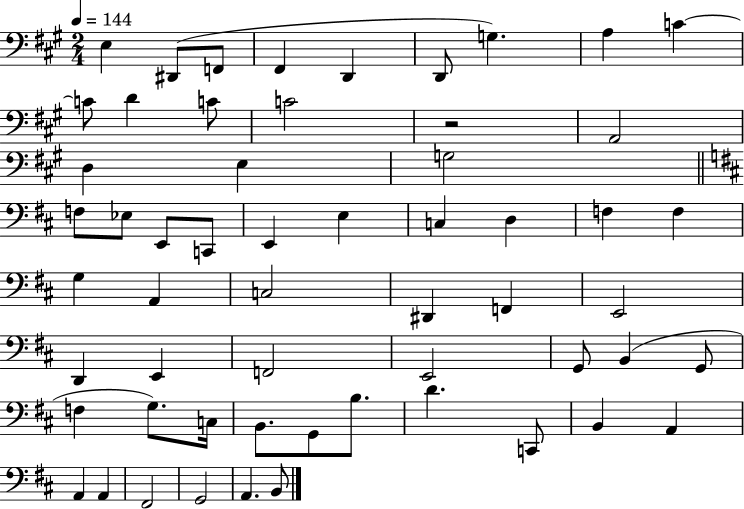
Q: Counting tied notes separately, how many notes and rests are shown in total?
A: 57